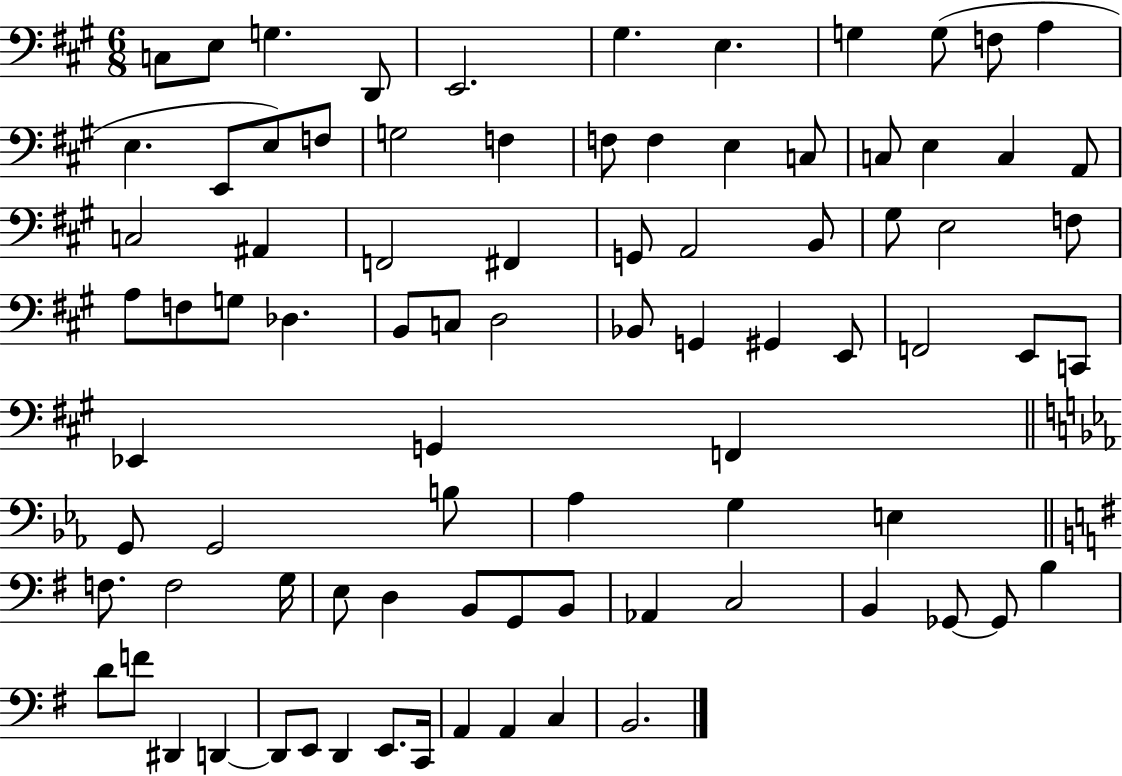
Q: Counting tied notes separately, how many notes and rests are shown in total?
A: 85